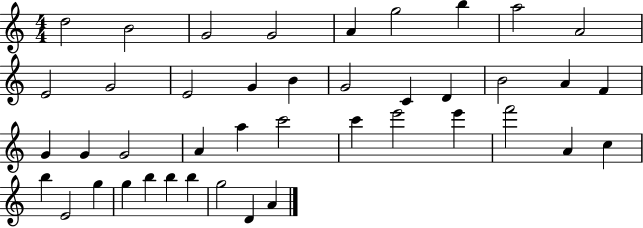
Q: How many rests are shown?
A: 0